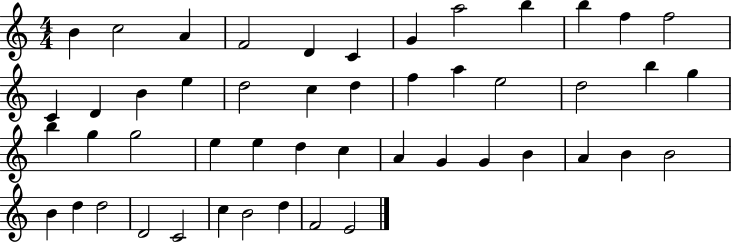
B4/q C5/h A4/q F4/h D4/q C4/q G4/q A5/h B5/q B5/q F5/q F5/h C4/q D4/q B4/q E5/q D5/h C5/q D5/q F5/q A5/q E5/h D5/h B5/q G5/q B5/q G5/q G5/h E5/q E5/q D5/q C5/q A4/q G4/q G4/q B4/q A4/q B4/q B4/h B4/q D5/q D5/h D4/h C4/h C5/q B4/h D5/q F4/h E4/h